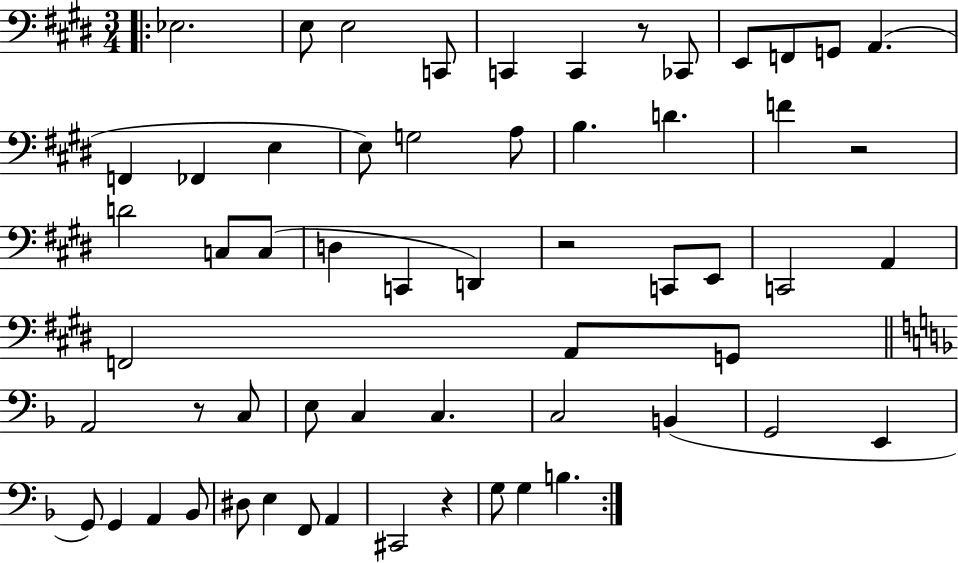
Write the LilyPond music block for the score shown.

{
  \clef bass
  \numericTimeSignature
  \time 3/4
  \key e \major
  \repeat volta 2 { \bar ".|:" ees2. | e8 e2 c,8 | c,4 c,4 r8 ces,8 | e,8 f,8 g,8 a,4.( | \break f,4 fes,4 e4 | e8) g2 a8 | b4. d'4. | f'4 r2 | \break d'2 c8 c8( | d4 c,4 d,4) | r2 c,8 e,8 | c,2 a,4 | \break f,2 a,8 g,8 | \bar "||" \break \key f \major a,2 r8 c8 | e8 c4 c4. | c2 b,4( | g,2 e,4 | \break g,8) g,4 a,4 bes,8 | dis8 e4 f,8 a,4 | cis,2 r4 | g8 g4 b4. | \break }
}